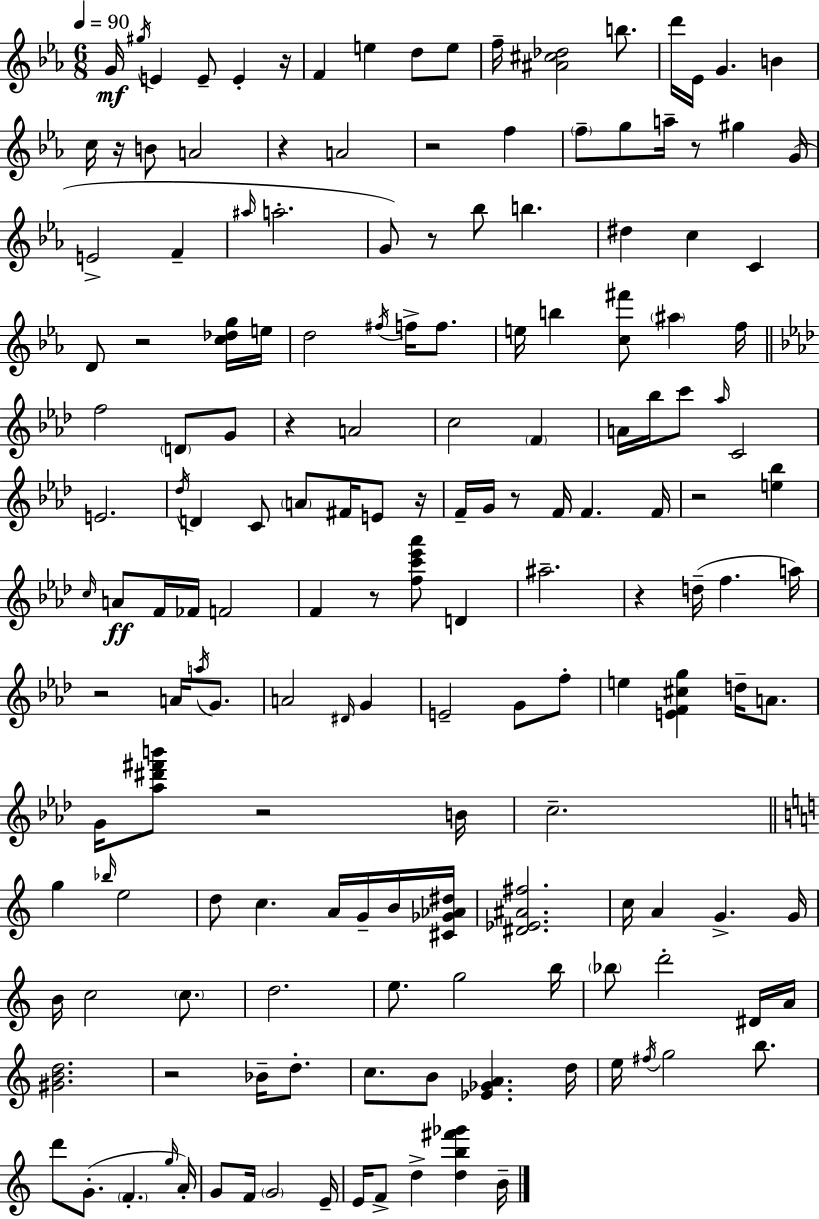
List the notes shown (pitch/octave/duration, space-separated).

G4/s {G#5/s} E4/q E4/e E4/q R/s F4/q E5/q D5/e E5/e F5/s [A#4,C#5,Db5]/h B5/e. D6/s Eb4/s G4/q. B4/q C5/s R/s B4/e A4/h R/q A4/h R/h F5/q F5/e G5/e A5/s R/e G#5/q G4/s E4/h F4/q {A#5/s} A5/h. G4/e R/e Bb5/e B5/q. D#5/q C5/q C4/q D4/e R/h [C5,Db5,G5]/s E5/s D5/h {F#5/s} F5/s F5/e. E5/s B5/q [C5,F#6]/e A#5/q F5/s F5/h D4/e G4/e R/q A4/h C5/h F4/q A4/s Bb5/s C6/e {Ab5/s} C4/h E4/h. {Db5/s} D4/q C4/e A4/e F#4/s E4/e R/s F4/s G4/s R/e F4/s F4/q. F4/s R/h [E5,Bb5]/q {C5/s} A4/e F4/s Fb4/s F4/h F4/q R/e [F5,C6,Eb6,Ab6]/e D4/q A#5/h. R/q D5/s F5/q. A5/s R/h A4/s {A5/s} G4/e. A4/h {D#4/s} G4/q E4/h G4/e F5/e E5/q [E4,F4,C#5,G5]/q D5/s A4/e. G4/s [Ab5,D#6,F#6,B6]/e R/h B4/s C5/h. G5/q {Bb5/s} E5/h D5/e C5/q. A4/s G4/s B4/s [C#4,Gb4,Ab4,D#5]/s [D#4,Eb4,A#4,F#5]/h. C5/s A4/q G4/q. G4/s B4/s C5/h C5/e. D5/h. E5/e. G5/h B5/s Bb5/e D6/h D#4/s A4/s [G#4,B4,D5]/h. R/h Bb4/s D5/e. C5/e. B4/e [Eb4,Gb4,A4]/q. D5/s E5/s {F#5/s} G5/h B5/e. D6/e G4/e. F4/q. {G5/s} A4/s G4/e F4/s G4/h E4/s E4/s F4/e D5/q [D5,B5,F#6,Gb6]/q B4/s